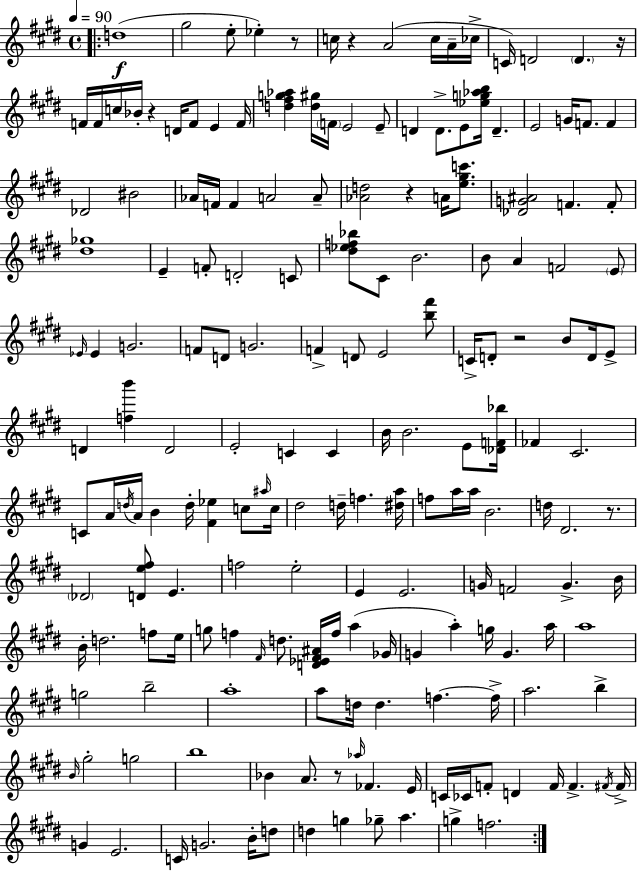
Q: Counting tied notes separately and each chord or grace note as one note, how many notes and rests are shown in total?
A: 182